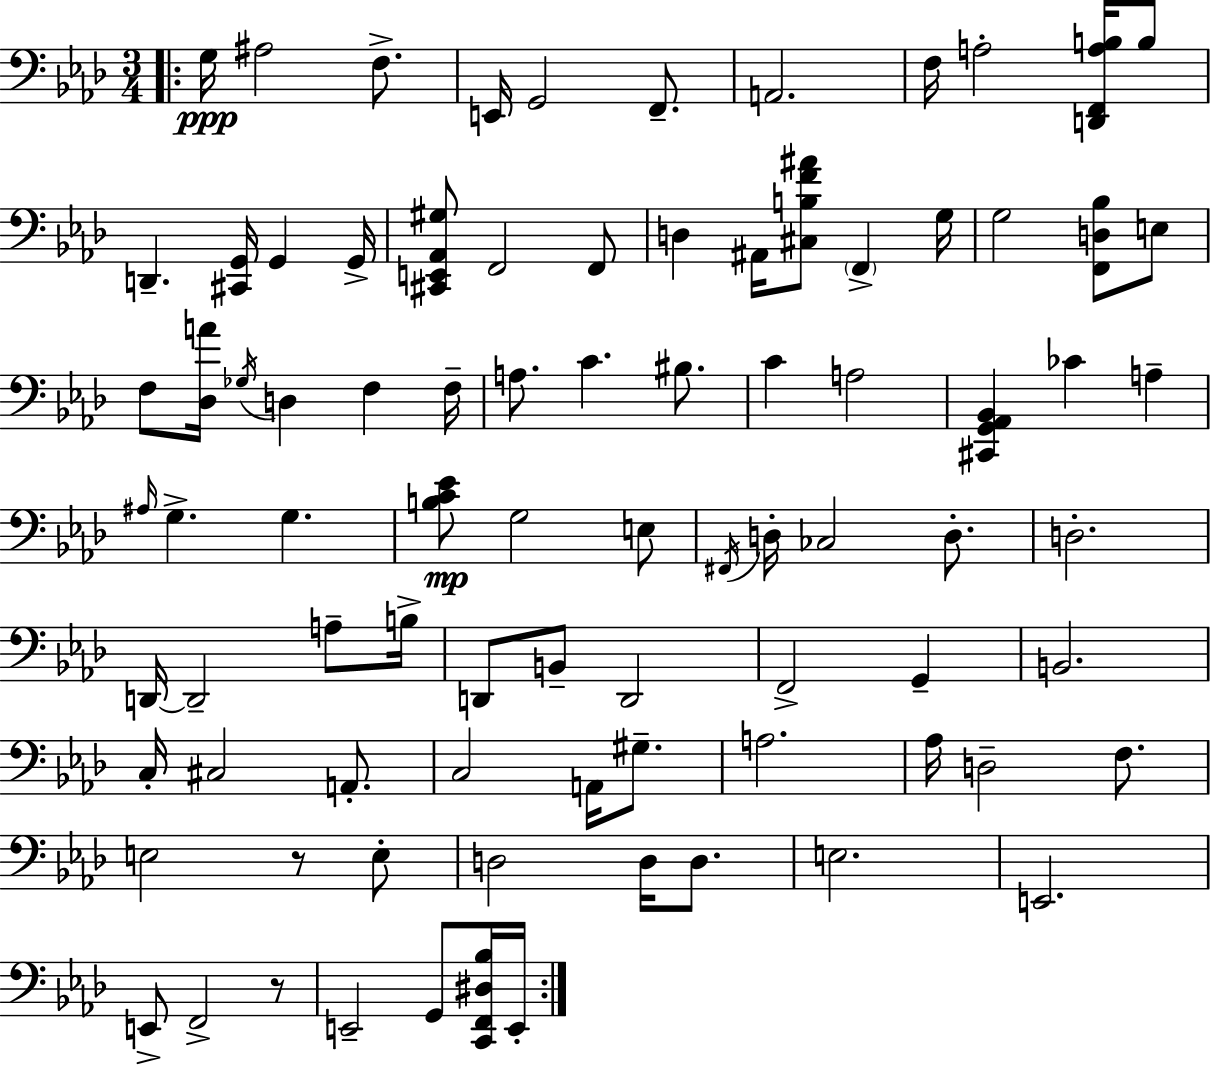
G3/s A#3/h F3/e. E2/s G2/h F2/e. A2/h. F3/s A3/h [D2,F2,A3,B3]/s B3/e D2/q. [C#2,G2]/s G2/q G2/s [C#2,E2,Ab2,G#3]/e F2/h F2/e D3/q A#2/s [C#3,B3,F4,A#4]/e F2/q G3/s G3/h [F2,D3,Bb3]/e E3/e F3/e [Db3,A4]/s {Gb3/s} D3/q F3/q F3/s A3/e. C4/q. B#3/e. C4/q A3/h [C#2,G2,Ab2,Bb2]/q Cb4/q A3/q {A#3/s} G3/q. G3/q. [B3,C4,Eb4]/e G3/h E3/e {F#2/s} D3/s Cb3/h D3/e. D3/h. D2/s D2/h A3/e B3/s D2/e B2/e D2/h F2/h G2/q B2/h. C3/s C#3/h A2/e. C3/h A2/s G#3/e. A3/h. Ab3/s D3/h F3/e. E3/h R/e E3/e D3/h D3/s D3/e. E3/h. E2/h. E2/e F2/h R/e E2/h G2/e [C2,F2,D#3,Bb3]/s E2/s